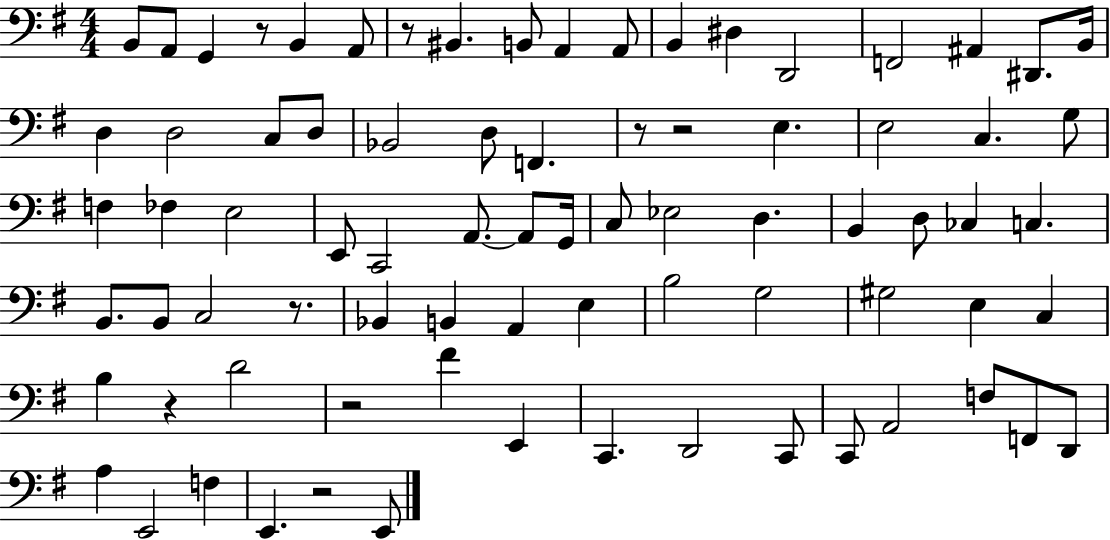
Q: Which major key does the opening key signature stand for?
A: G major